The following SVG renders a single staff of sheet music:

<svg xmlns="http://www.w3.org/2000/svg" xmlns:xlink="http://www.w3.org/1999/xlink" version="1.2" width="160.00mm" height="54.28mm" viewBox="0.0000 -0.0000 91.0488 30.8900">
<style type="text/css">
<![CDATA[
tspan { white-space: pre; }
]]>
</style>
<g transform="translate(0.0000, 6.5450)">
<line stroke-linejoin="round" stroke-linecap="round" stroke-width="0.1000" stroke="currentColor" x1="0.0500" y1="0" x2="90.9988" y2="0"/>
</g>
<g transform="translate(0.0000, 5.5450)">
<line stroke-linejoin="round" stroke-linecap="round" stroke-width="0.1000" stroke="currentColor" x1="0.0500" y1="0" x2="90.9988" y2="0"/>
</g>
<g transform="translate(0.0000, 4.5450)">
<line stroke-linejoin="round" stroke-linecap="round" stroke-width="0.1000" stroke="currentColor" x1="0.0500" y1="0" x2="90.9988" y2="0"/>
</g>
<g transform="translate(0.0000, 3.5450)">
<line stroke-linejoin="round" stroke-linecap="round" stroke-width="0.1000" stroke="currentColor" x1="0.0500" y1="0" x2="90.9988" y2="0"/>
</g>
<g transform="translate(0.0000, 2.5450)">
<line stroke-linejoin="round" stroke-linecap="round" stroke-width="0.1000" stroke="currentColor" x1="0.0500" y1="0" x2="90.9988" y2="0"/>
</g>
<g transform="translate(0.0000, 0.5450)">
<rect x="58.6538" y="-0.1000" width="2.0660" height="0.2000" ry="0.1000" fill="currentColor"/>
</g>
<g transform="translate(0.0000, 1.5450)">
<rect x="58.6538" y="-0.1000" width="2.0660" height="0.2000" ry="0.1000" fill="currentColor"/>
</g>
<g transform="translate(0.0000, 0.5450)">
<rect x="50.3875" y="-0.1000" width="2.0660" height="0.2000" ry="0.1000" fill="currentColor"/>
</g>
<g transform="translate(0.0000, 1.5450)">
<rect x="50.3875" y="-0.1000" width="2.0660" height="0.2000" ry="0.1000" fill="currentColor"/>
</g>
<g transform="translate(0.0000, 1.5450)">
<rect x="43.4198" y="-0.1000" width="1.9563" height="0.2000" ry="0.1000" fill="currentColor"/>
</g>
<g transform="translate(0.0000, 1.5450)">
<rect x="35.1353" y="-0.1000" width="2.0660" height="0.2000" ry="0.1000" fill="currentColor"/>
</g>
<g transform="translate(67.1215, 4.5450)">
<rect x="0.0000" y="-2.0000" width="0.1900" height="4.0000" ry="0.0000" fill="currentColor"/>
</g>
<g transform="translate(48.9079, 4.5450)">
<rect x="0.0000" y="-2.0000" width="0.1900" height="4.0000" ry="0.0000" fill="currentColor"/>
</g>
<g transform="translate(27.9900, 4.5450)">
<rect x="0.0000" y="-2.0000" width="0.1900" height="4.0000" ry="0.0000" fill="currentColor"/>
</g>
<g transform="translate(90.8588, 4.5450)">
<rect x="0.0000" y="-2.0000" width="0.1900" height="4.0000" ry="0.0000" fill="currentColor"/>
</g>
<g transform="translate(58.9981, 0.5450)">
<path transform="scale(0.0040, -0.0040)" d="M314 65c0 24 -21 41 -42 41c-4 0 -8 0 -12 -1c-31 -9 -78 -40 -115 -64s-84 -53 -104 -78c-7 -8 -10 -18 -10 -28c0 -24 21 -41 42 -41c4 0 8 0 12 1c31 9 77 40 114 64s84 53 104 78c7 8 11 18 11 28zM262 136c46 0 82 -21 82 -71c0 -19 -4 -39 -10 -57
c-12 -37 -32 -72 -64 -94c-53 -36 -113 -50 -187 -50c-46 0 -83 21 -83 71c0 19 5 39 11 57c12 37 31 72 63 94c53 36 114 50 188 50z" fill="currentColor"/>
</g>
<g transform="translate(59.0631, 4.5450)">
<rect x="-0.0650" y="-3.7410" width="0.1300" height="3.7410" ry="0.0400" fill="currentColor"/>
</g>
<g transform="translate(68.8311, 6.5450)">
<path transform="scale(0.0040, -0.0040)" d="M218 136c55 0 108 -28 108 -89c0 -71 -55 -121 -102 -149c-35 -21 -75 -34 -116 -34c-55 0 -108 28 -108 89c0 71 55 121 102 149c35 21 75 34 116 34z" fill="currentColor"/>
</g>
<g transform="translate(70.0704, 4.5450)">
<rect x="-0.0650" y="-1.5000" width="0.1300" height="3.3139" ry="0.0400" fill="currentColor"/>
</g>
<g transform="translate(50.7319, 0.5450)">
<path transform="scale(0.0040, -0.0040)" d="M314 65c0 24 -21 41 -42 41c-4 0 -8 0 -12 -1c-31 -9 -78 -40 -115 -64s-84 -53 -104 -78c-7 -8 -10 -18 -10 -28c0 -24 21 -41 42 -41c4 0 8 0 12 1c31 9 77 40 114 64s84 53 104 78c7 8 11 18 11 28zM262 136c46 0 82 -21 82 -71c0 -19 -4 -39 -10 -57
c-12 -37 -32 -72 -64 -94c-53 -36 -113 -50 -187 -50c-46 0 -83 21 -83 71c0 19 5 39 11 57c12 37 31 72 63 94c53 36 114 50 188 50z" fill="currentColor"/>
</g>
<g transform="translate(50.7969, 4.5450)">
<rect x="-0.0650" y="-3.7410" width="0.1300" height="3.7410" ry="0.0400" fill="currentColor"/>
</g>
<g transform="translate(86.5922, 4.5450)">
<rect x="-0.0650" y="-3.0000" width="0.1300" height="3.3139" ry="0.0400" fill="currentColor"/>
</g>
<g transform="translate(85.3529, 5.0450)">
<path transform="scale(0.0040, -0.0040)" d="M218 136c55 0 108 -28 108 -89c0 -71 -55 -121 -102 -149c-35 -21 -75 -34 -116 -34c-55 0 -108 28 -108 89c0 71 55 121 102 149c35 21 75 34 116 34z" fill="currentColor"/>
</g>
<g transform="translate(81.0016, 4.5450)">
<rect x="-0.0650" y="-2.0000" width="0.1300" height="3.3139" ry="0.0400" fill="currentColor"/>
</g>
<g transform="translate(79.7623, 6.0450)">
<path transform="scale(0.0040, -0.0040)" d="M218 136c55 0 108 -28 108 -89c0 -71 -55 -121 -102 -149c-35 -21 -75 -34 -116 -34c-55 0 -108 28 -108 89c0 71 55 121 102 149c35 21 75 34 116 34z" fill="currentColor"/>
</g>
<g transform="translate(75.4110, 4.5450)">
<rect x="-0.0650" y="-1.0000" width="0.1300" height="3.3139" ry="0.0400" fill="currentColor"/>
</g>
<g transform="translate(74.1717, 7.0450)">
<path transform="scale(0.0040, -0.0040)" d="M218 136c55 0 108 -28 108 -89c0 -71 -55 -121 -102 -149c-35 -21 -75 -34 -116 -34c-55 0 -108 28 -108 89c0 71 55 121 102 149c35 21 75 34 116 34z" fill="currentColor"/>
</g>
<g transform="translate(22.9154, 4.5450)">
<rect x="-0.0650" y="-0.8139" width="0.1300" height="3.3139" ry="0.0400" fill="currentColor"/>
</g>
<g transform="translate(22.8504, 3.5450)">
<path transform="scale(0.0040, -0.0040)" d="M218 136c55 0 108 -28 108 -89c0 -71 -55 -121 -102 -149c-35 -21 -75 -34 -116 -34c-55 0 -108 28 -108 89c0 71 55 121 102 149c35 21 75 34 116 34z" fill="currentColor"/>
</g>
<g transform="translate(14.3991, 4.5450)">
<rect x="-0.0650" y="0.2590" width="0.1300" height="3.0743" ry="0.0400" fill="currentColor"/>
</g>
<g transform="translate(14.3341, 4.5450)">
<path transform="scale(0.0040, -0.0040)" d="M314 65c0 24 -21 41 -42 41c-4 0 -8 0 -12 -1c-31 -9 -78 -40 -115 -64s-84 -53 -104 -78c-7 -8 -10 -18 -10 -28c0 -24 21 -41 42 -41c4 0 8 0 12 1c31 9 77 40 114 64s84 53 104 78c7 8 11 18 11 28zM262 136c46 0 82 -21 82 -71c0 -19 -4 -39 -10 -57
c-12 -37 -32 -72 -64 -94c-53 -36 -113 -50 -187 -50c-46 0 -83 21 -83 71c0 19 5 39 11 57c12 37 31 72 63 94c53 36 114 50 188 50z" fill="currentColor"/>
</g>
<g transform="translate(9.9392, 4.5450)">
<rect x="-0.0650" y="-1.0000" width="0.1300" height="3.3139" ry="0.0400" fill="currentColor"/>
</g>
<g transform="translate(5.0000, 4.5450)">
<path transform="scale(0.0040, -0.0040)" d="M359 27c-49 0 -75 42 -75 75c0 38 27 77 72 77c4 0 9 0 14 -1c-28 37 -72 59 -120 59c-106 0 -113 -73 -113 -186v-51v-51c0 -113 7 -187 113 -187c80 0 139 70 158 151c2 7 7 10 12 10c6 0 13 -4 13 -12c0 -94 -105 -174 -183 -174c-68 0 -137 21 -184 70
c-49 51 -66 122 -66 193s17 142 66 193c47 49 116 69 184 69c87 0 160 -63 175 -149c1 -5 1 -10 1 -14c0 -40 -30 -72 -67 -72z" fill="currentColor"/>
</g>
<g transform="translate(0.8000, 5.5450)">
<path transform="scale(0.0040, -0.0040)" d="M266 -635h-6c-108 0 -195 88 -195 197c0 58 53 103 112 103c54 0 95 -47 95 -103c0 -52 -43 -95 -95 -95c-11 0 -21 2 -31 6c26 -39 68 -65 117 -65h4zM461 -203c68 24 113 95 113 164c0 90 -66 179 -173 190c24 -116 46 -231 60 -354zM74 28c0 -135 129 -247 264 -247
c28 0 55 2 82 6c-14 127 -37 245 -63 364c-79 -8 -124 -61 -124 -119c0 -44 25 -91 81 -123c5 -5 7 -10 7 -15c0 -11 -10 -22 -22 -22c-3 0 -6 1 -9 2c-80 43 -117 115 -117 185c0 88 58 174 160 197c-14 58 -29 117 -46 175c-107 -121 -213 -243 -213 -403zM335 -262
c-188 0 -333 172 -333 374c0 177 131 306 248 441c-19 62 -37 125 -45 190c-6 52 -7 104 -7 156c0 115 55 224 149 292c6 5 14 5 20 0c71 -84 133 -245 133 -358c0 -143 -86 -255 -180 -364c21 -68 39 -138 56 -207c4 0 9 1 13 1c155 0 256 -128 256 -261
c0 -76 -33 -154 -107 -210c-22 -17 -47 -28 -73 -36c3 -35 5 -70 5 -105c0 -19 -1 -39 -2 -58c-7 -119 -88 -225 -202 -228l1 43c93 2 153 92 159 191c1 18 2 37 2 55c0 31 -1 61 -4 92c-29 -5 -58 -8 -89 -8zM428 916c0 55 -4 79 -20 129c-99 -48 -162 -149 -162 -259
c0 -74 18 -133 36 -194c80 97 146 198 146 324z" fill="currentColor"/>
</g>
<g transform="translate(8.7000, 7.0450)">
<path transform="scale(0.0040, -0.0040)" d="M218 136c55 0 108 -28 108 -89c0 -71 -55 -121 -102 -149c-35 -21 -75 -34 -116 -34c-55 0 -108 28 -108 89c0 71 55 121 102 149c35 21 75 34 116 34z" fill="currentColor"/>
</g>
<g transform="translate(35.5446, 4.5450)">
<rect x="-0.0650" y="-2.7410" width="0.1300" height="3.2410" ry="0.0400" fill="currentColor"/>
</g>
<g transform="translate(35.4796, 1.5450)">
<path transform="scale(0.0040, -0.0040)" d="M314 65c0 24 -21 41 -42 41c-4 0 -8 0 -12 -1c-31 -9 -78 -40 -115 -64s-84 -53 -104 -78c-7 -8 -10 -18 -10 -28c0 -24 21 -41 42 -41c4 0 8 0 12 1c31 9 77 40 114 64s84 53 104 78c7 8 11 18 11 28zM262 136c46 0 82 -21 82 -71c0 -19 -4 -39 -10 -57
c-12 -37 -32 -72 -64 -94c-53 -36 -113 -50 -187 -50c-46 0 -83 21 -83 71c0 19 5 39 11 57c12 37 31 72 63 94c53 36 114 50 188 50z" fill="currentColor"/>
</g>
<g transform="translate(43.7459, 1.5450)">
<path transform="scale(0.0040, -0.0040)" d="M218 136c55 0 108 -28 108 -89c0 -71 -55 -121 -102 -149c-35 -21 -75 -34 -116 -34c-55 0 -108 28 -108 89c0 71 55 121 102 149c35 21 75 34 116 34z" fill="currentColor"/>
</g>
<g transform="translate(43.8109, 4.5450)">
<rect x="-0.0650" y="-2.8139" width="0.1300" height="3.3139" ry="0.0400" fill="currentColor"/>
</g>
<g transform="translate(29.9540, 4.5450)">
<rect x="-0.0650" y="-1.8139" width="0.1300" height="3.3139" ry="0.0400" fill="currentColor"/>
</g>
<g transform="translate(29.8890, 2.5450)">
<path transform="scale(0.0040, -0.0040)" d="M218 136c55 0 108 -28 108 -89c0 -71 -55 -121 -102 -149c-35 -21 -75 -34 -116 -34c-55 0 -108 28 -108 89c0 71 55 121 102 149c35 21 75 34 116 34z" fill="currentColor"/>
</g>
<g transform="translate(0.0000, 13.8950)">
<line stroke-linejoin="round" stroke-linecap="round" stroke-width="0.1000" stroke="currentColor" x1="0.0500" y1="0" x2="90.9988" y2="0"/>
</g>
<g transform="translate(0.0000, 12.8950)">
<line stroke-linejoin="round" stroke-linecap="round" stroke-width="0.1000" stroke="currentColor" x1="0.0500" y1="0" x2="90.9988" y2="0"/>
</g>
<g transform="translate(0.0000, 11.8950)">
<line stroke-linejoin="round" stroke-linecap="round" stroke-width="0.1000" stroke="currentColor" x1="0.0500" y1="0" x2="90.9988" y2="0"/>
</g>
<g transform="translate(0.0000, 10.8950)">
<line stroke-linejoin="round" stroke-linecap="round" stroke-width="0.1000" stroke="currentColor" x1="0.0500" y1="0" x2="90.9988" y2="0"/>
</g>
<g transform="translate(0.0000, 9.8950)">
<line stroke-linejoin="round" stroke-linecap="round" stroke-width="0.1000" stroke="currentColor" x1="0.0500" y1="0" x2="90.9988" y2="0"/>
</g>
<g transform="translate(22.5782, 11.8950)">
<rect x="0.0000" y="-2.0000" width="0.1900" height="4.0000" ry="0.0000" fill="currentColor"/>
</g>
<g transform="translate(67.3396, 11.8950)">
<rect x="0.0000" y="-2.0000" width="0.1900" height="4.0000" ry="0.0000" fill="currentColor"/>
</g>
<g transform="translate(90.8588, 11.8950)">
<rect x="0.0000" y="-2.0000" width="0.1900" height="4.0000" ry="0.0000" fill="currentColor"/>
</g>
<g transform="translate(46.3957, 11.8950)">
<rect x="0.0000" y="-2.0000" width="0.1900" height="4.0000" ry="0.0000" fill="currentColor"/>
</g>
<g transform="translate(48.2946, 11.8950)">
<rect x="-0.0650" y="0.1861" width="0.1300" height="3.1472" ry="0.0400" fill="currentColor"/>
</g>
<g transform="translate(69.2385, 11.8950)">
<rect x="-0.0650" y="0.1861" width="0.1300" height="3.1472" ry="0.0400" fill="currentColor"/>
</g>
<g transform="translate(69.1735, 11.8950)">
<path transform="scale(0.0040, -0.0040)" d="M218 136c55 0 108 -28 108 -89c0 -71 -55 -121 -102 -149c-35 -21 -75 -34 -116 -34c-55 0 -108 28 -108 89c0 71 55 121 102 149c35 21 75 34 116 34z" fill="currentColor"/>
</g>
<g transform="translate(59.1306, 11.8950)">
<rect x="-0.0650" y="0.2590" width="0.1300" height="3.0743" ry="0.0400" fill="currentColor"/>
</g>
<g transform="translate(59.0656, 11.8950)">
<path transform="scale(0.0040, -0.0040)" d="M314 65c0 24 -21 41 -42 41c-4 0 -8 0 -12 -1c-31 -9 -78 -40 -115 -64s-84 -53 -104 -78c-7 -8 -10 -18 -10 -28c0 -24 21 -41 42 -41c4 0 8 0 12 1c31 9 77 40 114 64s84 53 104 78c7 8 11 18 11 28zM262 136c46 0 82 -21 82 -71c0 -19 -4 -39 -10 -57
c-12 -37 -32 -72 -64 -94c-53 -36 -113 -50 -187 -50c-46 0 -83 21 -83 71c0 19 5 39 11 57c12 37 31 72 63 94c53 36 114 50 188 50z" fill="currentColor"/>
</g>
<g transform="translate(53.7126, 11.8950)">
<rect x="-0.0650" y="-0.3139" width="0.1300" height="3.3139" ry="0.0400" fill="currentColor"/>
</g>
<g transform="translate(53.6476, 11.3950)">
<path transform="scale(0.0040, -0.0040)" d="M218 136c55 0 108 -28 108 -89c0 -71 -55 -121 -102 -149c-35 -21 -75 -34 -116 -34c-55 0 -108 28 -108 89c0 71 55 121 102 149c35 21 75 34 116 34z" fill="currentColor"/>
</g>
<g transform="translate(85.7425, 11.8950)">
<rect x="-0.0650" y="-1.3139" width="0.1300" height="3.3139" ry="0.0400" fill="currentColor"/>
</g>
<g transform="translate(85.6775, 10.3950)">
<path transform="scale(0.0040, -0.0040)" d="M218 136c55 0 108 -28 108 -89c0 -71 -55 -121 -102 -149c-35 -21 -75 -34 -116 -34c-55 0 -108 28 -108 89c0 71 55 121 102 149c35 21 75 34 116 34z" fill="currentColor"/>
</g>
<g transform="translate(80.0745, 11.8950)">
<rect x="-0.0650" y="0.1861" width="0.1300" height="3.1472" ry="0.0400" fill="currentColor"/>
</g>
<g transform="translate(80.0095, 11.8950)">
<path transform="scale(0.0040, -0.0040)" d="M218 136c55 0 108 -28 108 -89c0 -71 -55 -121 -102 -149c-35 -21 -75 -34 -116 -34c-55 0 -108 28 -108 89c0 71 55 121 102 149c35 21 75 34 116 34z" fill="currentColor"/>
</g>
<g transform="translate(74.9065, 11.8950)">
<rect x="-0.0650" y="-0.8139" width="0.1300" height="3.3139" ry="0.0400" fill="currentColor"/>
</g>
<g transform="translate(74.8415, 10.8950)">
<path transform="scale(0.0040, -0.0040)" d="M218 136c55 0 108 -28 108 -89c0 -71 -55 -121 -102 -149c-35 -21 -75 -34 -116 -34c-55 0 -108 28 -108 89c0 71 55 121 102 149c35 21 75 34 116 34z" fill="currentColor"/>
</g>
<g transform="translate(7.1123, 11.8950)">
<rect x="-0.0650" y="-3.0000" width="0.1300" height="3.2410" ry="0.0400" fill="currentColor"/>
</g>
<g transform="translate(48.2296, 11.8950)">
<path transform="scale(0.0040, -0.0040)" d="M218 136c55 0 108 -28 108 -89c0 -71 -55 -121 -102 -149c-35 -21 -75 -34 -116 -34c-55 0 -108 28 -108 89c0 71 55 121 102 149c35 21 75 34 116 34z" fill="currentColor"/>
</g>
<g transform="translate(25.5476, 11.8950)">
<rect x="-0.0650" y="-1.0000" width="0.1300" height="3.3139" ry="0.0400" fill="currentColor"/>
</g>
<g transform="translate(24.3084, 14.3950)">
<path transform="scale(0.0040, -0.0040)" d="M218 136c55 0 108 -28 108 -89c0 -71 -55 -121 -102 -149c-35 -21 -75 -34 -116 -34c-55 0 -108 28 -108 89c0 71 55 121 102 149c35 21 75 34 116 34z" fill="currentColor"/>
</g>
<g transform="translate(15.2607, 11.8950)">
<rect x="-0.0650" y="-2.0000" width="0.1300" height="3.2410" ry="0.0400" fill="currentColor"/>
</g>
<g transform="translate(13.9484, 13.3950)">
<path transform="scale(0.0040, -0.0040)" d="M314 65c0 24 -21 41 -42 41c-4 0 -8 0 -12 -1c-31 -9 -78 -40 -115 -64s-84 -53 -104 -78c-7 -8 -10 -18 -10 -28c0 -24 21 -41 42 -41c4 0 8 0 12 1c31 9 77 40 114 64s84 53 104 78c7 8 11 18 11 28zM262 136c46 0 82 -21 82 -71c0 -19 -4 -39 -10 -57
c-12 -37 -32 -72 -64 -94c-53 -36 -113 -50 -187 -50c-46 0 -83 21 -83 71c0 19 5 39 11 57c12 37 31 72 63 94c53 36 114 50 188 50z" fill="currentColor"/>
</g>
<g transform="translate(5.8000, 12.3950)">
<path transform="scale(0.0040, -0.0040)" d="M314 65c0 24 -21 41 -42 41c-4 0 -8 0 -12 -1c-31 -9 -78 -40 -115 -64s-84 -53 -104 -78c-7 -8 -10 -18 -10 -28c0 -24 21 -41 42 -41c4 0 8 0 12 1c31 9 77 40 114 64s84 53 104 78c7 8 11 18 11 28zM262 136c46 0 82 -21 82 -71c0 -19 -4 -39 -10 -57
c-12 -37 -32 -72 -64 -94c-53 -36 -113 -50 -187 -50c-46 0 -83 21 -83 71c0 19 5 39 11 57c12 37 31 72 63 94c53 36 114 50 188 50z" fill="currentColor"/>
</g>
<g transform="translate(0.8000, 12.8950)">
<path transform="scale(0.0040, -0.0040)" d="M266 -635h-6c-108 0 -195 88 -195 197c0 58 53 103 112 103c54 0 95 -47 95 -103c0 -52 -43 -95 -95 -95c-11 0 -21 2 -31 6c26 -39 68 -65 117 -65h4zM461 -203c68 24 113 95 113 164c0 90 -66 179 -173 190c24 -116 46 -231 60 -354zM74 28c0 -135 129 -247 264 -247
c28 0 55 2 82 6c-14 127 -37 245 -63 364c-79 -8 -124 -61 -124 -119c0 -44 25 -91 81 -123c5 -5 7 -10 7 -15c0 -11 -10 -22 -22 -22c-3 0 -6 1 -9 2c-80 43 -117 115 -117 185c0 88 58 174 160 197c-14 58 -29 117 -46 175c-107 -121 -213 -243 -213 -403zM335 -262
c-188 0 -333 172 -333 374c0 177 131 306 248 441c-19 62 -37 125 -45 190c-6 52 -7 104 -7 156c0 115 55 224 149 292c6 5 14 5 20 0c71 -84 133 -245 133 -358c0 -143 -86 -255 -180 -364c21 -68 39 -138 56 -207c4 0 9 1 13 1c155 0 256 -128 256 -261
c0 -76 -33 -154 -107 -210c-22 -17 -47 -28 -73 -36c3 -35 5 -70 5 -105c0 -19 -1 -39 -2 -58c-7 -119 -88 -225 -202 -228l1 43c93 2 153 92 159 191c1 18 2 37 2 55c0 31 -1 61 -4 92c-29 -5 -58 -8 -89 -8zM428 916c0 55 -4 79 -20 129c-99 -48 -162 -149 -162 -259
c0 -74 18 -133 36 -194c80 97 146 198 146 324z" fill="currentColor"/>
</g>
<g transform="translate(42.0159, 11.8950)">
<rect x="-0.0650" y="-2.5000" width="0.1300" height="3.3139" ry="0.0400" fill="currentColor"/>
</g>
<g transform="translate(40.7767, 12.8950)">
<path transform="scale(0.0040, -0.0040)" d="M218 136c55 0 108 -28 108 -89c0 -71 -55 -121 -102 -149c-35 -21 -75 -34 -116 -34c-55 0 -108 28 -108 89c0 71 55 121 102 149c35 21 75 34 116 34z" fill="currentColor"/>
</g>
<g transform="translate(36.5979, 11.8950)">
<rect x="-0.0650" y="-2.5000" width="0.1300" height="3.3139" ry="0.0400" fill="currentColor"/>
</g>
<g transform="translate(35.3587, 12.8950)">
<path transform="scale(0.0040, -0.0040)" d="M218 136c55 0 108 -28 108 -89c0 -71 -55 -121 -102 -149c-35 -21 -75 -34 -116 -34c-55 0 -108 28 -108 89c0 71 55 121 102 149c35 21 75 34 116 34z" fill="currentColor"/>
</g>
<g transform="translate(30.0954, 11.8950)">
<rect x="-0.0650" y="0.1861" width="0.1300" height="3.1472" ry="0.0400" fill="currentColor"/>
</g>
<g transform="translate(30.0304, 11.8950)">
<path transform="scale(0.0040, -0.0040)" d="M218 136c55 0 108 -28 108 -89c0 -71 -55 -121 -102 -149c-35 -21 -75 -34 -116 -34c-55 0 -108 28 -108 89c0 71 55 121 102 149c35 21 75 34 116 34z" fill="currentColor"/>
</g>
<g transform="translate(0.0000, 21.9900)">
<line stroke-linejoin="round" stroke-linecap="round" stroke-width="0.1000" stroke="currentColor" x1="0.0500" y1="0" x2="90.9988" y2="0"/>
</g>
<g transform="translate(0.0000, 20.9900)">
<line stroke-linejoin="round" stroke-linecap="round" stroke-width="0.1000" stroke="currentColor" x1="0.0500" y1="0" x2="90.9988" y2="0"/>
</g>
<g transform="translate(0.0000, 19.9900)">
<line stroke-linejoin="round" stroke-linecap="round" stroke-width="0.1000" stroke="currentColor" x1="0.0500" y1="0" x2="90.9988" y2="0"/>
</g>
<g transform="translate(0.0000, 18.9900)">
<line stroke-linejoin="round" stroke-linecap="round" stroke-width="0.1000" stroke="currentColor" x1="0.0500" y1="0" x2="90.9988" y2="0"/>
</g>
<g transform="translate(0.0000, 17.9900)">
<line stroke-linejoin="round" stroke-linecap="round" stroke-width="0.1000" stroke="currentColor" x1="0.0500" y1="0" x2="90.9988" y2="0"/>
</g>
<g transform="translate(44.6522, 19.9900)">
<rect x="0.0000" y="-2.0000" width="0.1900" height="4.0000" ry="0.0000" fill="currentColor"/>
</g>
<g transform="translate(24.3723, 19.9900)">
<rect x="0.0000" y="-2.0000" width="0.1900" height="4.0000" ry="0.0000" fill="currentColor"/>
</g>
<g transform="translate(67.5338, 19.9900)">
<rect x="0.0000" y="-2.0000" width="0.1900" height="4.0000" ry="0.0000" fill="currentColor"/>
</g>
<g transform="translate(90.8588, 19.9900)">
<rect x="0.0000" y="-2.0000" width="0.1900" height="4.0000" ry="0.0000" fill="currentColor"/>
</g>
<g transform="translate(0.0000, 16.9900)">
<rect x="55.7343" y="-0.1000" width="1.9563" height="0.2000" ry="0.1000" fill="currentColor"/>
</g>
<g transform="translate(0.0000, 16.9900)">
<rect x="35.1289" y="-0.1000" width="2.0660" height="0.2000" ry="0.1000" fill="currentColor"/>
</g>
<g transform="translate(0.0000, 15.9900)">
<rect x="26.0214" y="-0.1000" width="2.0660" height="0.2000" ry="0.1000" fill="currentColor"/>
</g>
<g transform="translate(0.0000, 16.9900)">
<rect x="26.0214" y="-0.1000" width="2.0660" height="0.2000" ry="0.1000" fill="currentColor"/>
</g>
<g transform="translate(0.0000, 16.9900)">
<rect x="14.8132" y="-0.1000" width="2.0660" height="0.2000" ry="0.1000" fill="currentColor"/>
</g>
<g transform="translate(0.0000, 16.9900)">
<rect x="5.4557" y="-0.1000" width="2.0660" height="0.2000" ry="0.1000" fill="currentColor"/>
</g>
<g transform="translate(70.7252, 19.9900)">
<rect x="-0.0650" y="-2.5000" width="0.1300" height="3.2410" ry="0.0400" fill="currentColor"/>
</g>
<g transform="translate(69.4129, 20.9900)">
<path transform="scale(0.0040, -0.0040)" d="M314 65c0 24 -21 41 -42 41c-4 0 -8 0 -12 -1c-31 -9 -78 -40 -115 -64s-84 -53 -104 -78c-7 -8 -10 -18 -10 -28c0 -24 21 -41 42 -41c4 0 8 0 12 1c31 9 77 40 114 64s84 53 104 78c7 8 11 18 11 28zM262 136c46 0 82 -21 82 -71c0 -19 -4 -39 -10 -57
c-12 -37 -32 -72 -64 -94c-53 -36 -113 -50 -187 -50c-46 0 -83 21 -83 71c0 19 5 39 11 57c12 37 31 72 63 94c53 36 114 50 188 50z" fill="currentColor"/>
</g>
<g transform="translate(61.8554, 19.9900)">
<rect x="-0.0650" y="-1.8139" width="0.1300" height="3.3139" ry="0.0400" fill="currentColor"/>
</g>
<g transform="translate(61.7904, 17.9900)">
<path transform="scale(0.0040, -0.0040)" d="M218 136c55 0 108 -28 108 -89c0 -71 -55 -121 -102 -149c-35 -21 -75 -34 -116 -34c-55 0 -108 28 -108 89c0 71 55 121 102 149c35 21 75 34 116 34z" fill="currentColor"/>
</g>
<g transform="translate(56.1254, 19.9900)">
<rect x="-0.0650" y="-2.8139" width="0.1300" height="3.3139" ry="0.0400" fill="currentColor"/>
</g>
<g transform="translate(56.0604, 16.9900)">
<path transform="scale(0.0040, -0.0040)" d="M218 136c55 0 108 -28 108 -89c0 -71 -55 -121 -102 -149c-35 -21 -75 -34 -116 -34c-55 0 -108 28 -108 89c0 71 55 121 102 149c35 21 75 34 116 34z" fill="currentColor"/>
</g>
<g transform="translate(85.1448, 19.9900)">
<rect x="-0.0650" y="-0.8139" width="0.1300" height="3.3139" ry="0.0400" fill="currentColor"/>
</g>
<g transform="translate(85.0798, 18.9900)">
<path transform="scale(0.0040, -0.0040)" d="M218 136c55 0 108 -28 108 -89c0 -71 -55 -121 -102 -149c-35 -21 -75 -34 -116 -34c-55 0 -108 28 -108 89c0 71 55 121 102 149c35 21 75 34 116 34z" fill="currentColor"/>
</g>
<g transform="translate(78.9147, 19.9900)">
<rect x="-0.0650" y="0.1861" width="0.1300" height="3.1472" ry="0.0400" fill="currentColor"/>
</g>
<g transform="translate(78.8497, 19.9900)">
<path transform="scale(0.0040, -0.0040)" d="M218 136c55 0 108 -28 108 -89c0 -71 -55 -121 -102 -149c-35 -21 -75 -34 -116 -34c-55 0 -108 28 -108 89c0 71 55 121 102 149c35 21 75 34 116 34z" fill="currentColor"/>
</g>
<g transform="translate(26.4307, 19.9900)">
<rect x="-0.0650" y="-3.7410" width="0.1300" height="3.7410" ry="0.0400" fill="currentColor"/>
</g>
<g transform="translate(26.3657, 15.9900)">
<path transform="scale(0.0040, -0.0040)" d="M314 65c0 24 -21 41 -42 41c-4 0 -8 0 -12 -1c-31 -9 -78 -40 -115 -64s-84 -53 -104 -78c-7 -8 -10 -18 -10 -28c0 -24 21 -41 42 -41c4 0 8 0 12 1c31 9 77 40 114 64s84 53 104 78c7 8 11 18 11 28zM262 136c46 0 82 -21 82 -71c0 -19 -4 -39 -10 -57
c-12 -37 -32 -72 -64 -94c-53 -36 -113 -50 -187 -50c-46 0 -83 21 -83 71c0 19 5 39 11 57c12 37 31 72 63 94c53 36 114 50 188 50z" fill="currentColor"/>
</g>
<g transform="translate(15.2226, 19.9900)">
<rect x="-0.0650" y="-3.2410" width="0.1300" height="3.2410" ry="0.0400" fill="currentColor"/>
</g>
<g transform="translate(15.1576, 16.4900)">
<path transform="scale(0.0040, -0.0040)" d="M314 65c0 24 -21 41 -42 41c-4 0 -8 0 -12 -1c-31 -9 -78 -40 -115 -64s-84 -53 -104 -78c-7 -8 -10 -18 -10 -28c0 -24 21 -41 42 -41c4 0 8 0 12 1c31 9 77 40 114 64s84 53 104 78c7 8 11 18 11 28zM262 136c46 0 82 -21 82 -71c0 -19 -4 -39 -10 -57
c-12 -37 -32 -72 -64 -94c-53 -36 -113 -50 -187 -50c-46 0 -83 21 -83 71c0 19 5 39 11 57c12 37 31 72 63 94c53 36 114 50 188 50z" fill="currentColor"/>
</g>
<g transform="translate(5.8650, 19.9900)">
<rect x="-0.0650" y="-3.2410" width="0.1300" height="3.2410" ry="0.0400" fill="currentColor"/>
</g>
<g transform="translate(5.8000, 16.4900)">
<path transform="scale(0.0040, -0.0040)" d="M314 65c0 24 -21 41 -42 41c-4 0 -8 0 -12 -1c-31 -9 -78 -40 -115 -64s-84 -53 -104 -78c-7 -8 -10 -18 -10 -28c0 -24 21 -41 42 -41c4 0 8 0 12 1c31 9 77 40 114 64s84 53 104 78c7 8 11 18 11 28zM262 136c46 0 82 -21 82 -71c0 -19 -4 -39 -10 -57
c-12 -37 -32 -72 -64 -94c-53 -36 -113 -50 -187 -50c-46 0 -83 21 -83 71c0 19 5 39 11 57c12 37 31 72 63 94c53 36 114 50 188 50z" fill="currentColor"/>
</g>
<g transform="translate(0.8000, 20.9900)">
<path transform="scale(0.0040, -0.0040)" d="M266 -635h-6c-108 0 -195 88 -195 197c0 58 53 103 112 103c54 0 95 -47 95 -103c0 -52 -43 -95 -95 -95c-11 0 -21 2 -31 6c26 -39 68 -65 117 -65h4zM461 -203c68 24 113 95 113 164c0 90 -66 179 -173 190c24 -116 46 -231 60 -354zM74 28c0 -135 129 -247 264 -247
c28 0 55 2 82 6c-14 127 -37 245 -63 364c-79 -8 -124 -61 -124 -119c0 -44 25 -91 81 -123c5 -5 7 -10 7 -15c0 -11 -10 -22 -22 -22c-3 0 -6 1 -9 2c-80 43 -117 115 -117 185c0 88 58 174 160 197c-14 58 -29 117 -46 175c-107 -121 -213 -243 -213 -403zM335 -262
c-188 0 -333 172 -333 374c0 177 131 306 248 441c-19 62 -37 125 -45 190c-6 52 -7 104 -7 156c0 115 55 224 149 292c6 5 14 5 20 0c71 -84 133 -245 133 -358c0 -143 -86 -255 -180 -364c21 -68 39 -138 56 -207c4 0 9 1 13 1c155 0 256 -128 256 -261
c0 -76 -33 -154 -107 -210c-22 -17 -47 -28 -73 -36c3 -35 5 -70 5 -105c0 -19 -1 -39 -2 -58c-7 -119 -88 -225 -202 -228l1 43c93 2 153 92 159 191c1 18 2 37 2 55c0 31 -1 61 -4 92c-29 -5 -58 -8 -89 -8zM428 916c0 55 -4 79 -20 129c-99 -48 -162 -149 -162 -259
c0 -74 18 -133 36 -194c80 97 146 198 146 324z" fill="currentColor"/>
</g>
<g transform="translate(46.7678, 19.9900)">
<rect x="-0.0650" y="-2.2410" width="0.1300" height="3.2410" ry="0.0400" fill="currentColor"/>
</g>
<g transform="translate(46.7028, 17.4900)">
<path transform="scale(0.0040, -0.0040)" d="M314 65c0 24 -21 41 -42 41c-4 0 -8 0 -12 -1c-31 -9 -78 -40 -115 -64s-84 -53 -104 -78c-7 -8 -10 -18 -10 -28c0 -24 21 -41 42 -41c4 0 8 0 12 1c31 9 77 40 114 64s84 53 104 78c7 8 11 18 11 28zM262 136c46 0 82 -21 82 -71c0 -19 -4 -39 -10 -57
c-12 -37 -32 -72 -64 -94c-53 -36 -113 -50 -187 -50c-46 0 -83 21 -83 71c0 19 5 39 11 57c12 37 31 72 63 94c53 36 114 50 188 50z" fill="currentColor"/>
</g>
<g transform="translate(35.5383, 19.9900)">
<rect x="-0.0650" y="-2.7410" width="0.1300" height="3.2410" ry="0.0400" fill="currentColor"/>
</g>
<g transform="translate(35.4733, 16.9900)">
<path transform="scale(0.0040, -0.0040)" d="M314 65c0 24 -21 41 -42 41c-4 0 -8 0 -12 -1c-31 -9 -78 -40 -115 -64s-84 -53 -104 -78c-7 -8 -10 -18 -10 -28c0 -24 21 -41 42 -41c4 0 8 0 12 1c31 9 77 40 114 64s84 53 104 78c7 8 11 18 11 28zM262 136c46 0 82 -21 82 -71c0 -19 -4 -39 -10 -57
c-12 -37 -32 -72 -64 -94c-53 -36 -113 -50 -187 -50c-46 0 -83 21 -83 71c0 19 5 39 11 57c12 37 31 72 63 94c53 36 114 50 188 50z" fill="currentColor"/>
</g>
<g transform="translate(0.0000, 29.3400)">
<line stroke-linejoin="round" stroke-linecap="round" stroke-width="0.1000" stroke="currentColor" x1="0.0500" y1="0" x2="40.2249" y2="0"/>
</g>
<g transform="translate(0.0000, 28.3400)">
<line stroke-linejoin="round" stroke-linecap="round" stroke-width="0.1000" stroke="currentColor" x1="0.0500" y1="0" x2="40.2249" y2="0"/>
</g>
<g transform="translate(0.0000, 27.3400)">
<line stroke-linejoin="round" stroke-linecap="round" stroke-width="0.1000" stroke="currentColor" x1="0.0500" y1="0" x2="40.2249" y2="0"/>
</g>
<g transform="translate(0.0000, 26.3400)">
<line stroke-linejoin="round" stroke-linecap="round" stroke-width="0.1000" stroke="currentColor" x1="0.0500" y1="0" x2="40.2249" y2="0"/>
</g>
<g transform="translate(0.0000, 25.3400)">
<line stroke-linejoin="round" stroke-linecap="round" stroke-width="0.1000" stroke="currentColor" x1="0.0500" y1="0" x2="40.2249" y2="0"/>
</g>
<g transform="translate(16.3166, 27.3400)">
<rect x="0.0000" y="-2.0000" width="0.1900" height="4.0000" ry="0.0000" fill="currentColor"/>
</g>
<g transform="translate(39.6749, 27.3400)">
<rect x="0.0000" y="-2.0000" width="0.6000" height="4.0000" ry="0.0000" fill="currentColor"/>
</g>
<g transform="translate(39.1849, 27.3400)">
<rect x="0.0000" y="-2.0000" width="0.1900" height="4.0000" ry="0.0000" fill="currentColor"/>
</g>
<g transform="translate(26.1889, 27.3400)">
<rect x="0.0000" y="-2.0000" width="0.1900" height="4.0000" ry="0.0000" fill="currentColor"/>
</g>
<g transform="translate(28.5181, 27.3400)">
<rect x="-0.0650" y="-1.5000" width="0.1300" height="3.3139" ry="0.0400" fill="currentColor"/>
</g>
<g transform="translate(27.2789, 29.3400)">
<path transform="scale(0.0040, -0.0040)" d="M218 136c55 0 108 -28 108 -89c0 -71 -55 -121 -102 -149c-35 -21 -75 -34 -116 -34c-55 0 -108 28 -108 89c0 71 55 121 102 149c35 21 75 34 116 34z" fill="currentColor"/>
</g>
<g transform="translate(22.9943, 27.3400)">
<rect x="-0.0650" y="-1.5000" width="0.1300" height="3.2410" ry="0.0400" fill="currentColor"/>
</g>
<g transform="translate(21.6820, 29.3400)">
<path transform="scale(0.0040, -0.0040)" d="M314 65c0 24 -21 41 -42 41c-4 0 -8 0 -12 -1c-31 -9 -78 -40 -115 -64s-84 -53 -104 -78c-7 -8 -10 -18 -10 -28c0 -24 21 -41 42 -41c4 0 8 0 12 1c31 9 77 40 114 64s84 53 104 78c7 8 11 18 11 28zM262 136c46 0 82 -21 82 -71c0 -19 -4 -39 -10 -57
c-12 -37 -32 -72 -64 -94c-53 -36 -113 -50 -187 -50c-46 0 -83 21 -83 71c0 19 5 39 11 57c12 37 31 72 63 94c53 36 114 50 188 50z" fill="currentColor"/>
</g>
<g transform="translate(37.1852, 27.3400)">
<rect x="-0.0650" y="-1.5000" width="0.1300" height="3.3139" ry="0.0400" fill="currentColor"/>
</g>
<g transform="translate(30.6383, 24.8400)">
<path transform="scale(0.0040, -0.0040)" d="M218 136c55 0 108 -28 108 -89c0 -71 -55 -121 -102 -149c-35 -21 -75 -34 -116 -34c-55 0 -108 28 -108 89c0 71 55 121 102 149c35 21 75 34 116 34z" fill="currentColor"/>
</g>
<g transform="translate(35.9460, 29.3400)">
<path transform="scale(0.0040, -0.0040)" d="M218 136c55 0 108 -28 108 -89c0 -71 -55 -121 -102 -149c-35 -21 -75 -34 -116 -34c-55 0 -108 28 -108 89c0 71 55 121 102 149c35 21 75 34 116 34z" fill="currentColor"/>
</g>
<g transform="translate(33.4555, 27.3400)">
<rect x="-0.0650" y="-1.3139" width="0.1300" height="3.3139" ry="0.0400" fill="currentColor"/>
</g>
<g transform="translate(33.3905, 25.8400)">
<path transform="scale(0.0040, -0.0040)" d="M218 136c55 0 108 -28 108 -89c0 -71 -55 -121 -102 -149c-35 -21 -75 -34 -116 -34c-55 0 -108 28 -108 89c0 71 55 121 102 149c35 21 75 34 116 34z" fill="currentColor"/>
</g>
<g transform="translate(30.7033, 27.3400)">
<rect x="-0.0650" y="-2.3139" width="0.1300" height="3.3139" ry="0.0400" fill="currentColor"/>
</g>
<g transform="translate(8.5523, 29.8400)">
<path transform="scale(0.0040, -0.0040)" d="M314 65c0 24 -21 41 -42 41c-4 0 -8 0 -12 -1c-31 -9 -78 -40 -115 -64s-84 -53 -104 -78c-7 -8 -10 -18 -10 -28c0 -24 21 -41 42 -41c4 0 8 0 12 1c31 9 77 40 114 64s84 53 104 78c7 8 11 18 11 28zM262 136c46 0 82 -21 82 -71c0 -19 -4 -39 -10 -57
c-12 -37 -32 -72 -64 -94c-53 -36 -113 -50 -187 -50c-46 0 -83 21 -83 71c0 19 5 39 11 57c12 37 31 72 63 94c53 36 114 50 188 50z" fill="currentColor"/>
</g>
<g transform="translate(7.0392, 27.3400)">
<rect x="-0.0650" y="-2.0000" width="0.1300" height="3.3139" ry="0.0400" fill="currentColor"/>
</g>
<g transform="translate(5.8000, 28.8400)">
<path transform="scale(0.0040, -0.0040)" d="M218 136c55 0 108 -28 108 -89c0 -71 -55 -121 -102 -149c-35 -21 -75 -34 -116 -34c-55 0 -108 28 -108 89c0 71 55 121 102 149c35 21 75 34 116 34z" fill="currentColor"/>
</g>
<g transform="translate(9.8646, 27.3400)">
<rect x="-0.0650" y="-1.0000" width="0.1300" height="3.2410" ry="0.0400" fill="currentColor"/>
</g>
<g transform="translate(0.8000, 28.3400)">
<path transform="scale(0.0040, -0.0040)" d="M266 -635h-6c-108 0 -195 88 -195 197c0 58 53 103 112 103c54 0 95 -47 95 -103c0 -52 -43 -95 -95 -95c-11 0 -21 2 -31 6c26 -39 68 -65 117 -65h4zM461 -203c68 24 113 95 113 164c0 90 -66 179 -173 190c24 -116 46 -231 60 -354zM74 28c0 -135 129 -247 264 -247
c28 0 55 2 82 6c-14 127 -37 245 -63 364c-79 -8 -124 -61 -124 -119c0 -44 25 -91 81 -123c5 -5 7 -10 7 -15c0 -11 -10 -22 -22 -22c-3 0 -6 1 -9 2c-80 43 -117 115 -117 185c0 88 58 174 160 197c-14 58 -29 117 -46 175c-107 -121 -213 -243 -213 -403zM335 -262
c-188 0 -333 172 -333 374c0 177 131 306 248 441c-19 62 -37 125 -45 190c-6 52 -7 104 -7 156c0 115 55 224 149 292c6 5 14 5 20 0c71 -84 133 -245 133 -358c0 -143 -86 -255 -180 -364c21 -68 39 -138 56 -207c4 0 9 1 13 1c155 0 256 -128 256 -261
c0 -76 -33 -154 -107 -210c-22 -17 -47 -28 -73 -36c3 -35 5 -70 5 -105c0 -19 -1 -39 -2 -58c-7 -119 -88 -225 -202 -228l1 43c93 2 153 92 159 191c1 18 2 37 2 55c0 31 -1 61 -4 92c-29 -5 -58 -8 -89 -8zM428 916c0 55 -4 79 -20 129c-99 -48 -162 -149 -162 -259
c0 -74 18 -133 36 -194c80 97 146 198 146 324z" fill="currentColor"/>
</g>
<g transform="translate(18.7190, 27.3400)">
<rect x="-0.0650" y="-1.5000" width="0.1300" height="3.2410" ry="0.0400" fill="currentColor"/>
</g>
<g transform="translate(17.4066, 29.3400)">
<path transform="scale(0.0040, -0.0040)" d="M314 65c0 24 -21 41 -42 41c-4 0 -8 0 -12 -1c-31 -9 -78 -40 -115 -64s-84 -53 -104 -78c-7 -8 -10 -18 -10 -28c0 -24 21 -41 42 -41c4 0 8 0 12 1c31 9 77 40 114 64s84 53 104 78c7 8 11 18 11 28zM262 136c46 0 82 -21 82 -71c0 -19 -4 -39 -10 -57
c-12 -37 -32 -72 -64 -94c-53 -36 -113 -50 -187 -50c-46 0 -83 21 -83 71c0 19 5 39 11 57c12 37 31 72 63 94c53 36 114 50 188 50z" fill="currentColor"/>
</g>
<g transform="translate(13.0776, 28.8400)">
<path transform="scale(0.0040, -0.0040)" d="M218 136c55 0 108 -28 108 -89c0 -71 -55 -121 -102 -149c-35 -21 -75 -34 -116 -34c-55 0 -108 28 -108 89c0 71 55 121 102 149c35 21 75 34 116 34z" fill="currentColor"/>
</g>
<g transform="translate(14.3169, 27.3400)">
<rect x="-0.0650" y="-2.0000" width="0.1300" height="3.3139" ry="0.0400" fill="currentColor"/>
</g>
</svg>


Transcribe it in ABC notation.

X:1
T:
M:C
L:1/8
K:C
D2 B4 d2 | f2 a4 a2 | c'4 c'4 | E2 D2 F2 A2 |
A4 F4 | D2 B2 G2 G2 | B2 c2 B4 | B2 d2 B2 e2 |
b4 b4 | c'4 a4 | g4 a2 f2 | G4 B2 d2 |
F2 D4 F2 | E4 E4 | E2 g2 e2 E2 |]